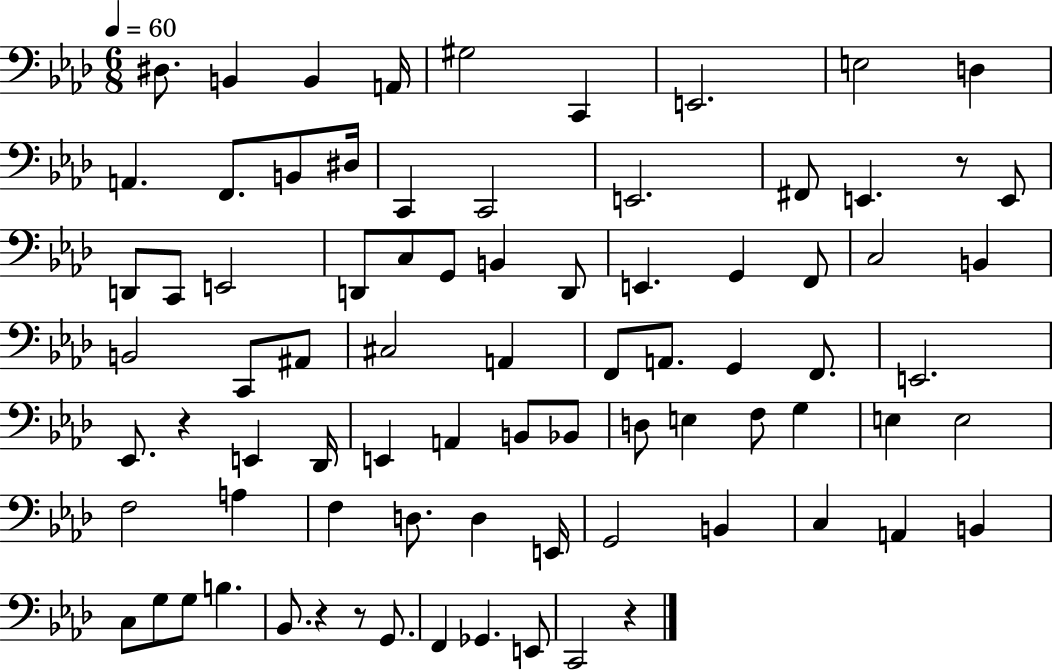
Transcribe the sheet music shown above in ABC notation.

X:1
T:
M:6/8
L:1/8
Q:1/4=60
K:Ab clef=bass
^D,3/2 =B,,2 =B,,2 =A,,/2 | ^G,4 C,,2 | =E,,6 | =E,4 =D,2 |
=A,,3 F,,3/2 =B,, ^D,/2 | C,,2 C,,4 | =E,,6 | ^F,, =E,,3 z =E,, |
=D,, C,, =E,,4 | =D,, C, G,, =B,,2 =D,, | =E,,3 G,,2 F,, | C,4 =B,,2 |
=B,,4 C,, ^A,, | ^C,4 =A,,2 | F,, =A,,3/2 G,,2 F,,3/2 | =E,,6 |
E,,3/2 z2 =E,,2 D,,/2 | =E,,2 =A,,2 =B,, _B,, | =D, =E,2 F, G,2 | =E,2 =E,4 |
F,4 =A,2 | F,2 =D,3/2 =D,2 =E,,/2 | G,,4 =B,,2 | C,2 =A,,2 =B,,2 |
C, G, G, =B,3 | B,,3/2 z2 z G,,3/2 | F,,2 _G,,3 =E,, | C,,4 z2 |]